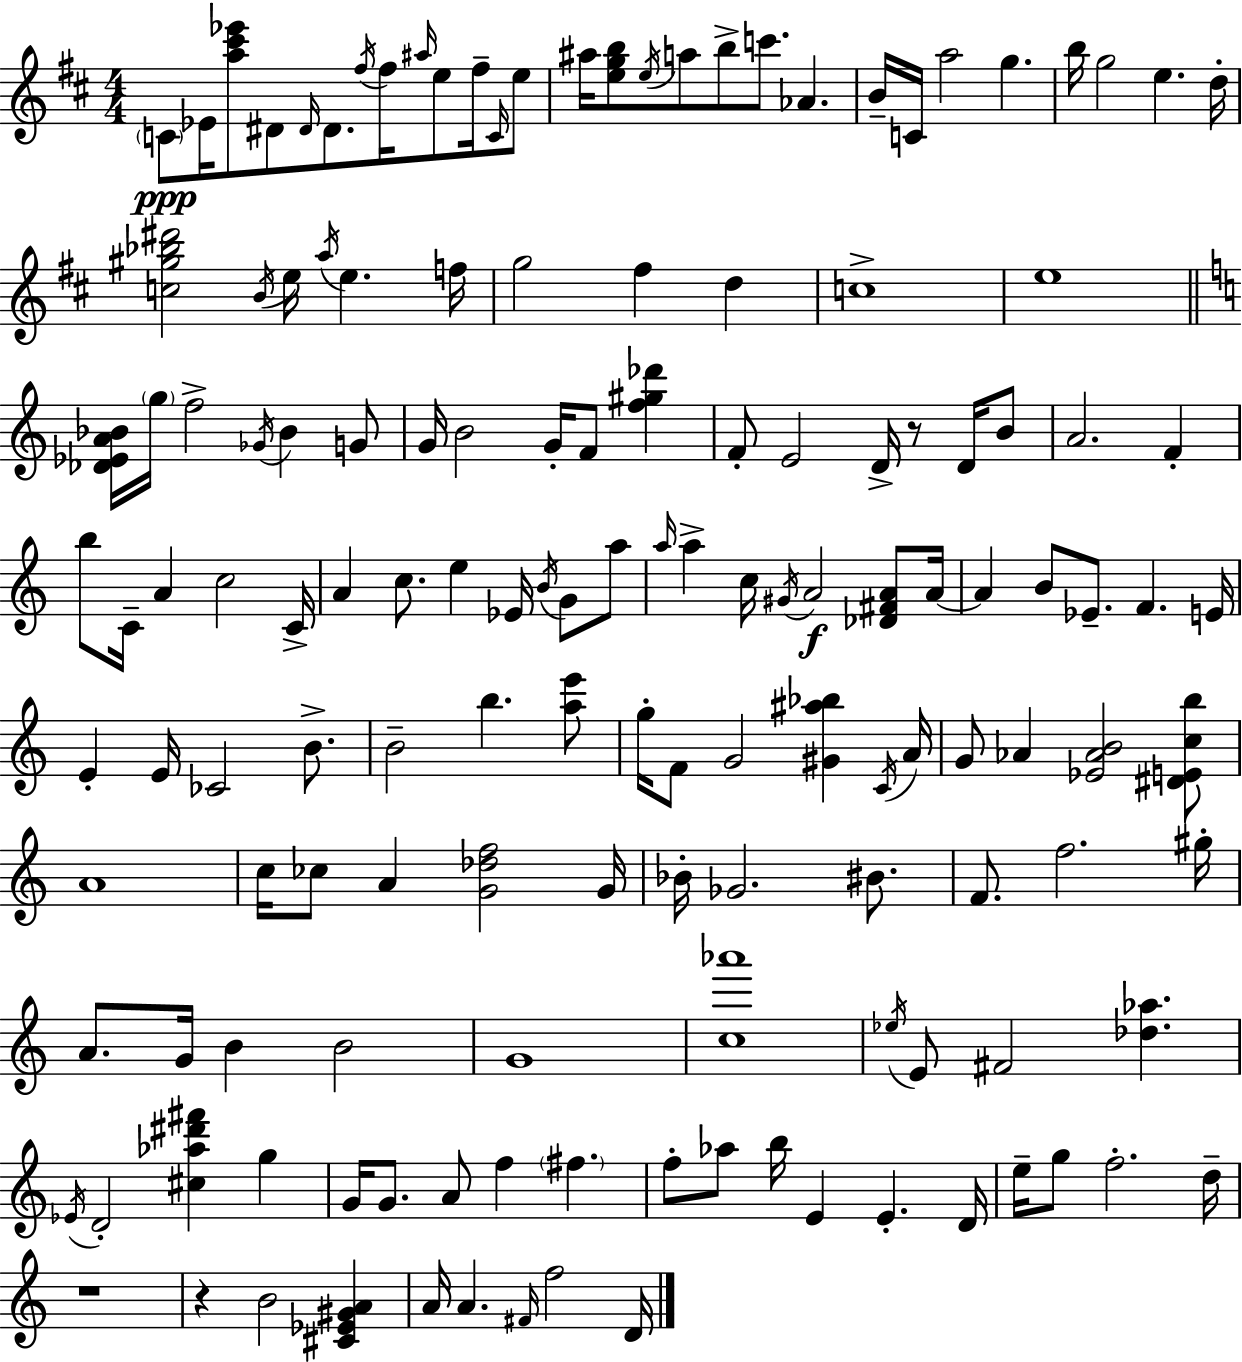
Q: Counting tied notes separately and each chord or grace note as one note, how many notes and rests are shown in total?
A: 149